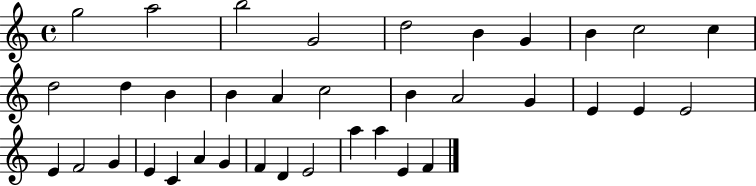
{
  \clef treble
  \time 4/4
  \defaultTimeSignature
  \key c \major
  g''2 a''2 | b''2 g'2 | d''2 b'4 g'4 | b'4 c''2 c''4 | \break d''2 d''4 b'4 | b'4 a'4 c''2 | b'4 a'2 g'4 | e'4 e'4 e'2 | \break e'4 f'2 g'4 | e'4 c'4 a'4 g'4 | f'4 d'4 e'2 | a''4 a''4 e'4 f'4 | \break \bar "|."
}